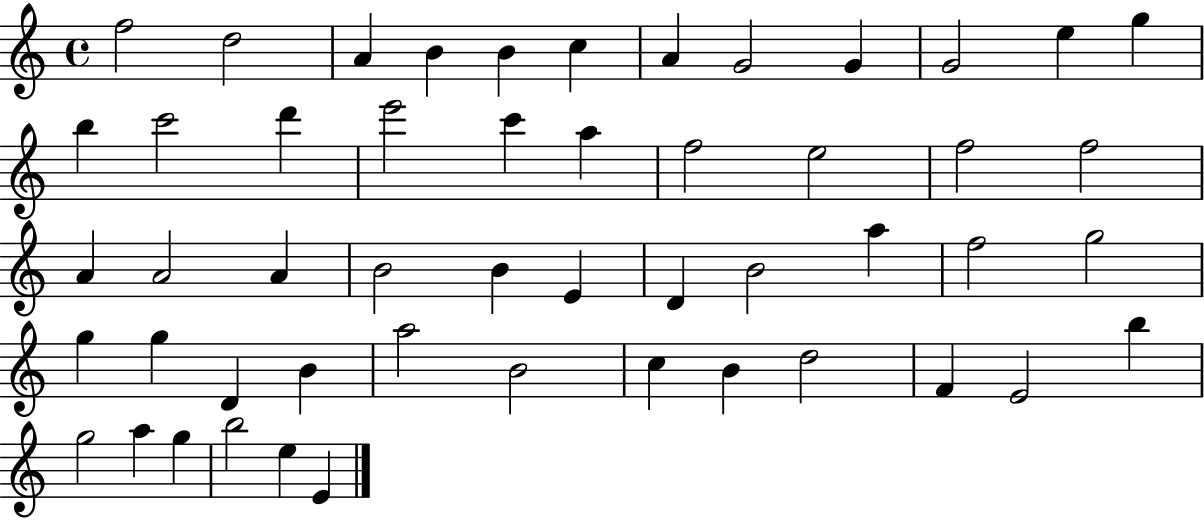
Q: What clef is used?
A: treble